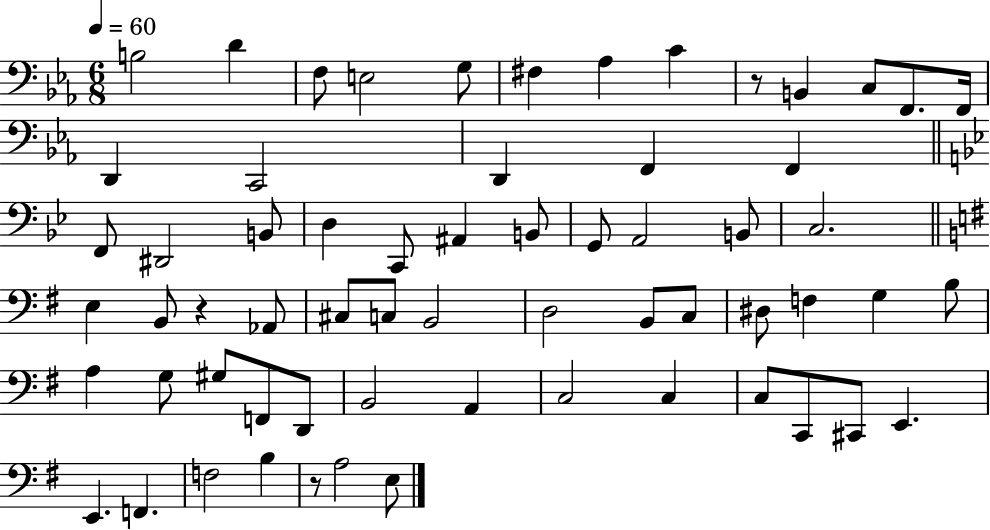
X:1
T:
M:6/8
L:1/8
Q:1/4=60
K:Eb clef=bass
=B,4 D2 | F, =E,4 G, | ^F,2 A,2 C2 | z =B,,2 C, F,,3/2 F,,/2 |
D,,2 C,,4 | D,,2 F,,2 F,,2 ||
K:Gm clef=bass
F,, ^D,,4 =B,, | D,2 C,, ^A,,2 =B,, | G,, A,,4 =B,, | C,6 ||
K:G clef=bass
E,2 B,, z2 _A,, | ^C, =C, B,,4 | D,4 B,, C, | ^D, =F,2 G,2 B, |
A,2 G, ^G, =F,, D,, | B,,4 A,,2 | C,4 C,2 | C, C,, ^C,, E,,3 |
E,,3 =F,,3 | =F,4 B,2 | z A,4 E, |]